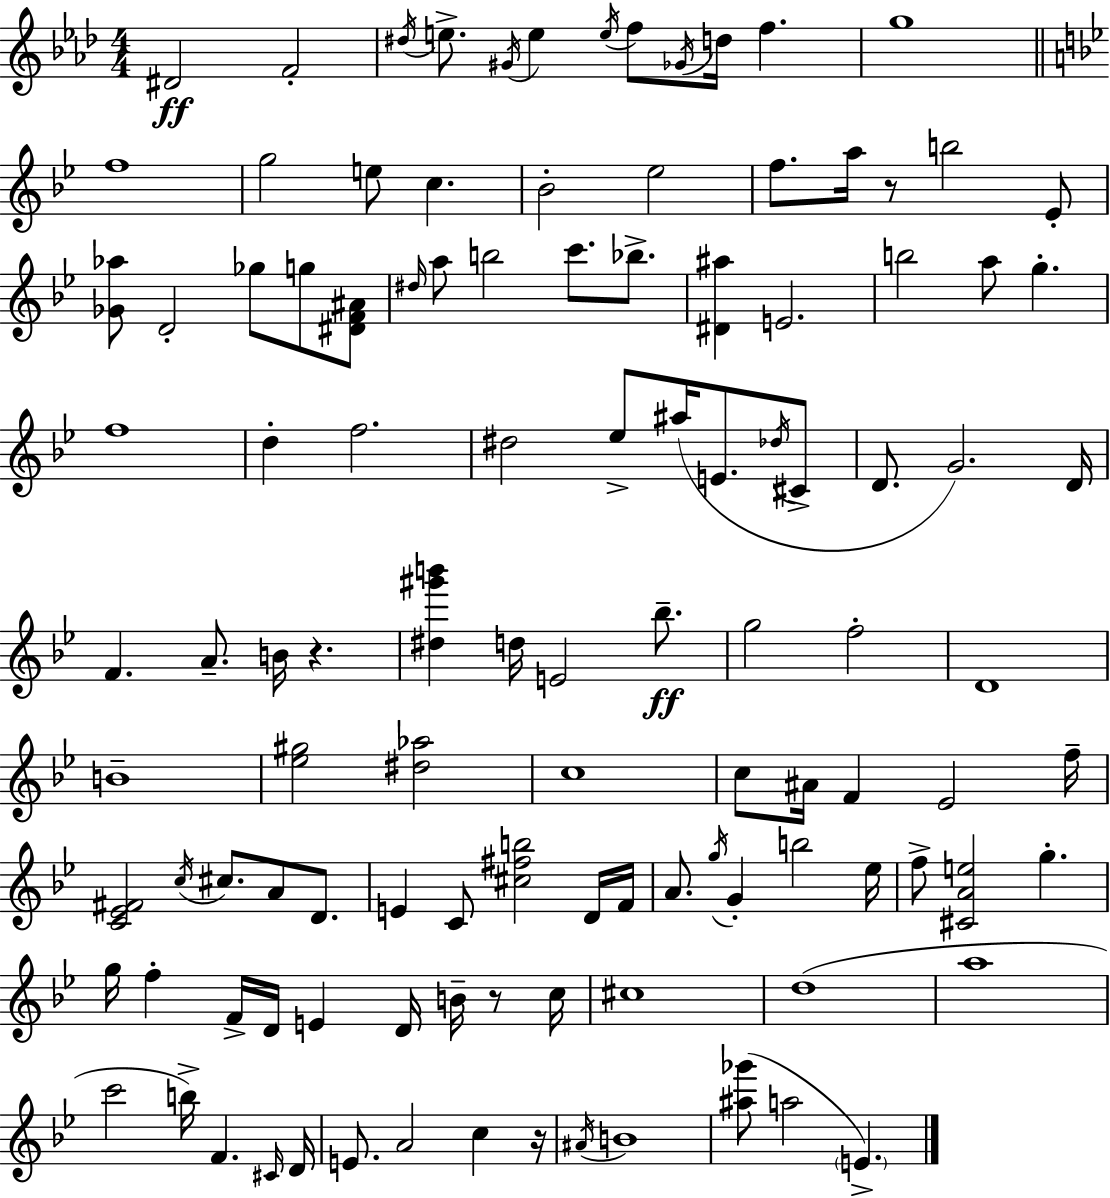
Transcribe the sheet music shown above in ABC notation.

X:1
T:
M:4/4
L:1/8
K:Ab
!ff!^D4 .F4 | {/^d/2} !accent!=e3/2 {/^G/2} =e2 {/=e/2} f {/_G/2} =d/2 f3 | g8 ||
K:Gm
f8 | g4 =e c3 | .B4 e4 | f3/2 a/2 z =b4 .E |
[_G_a] .D4 _g =g [^DF^A] | {^d/2} a =b4 c'3/2 !accent!_b3/2 | [^D^a]2 =E6 | =b4 a .g3 |
f8 | .d2 f6 | ^d4 !accent!e (^a/2 =E3/2 {/_d/2} !accent!^C | D3/2 G6) D/2 |
F3 !tenuto!A3/2 =B/2 z3 | [^d^g'=b']2 =d/2 =E4 !ff!!tenuto!_b3/2 | g4 .f4 | D8 |
!tenuto!=B8 | [e^g]4 [^d_a]4 | c8 | c ^A/2 F2 E4 !tenuto!f/2 |
[CE^F]4 {/c/2} ^c3/2 A D3/2 | =E2 C [^c^f=b]4 D/2 =F/2 | A3/2 {/g/2} .G2 =b4 e/2 | !accent!f [^CA=e]4 .g3 |
g/2 .f2 !accent!F/2 D/2 =E2 D/2 !tenuto!=B/2 z c/2 | ^c8 | (d8 | a8 |
c'4 !accent!=b/2) F3 {^C/2} D/2 | =E3/2 A4 c2 z/2 | {/^A/2} =B8 | ([^a_g'] =a4 !accent!=E3) |]